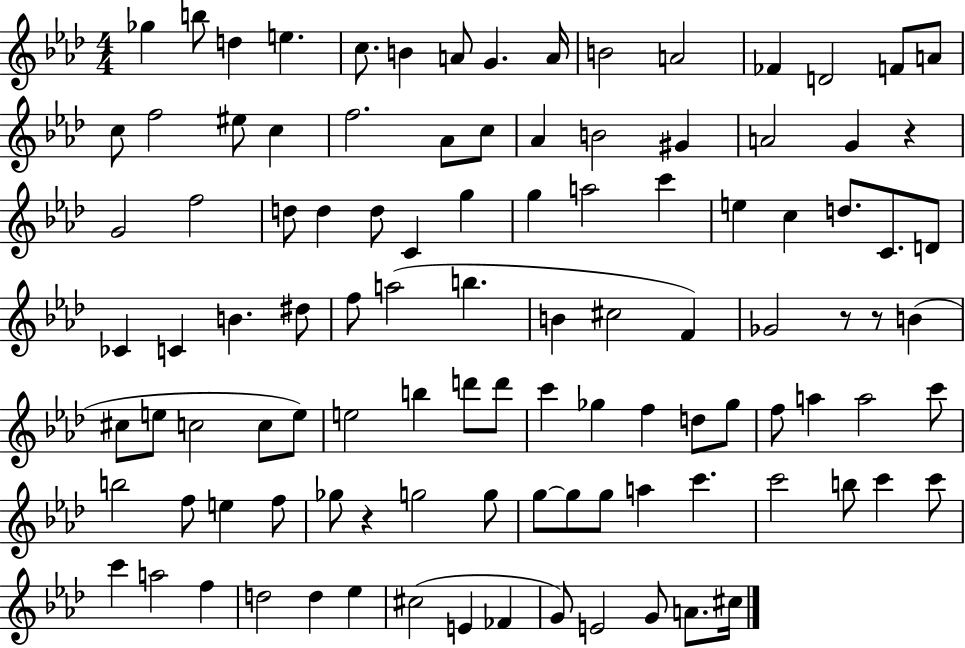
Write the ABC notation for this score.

X:1
T:
M:4/4
L:1/8
K:Ab
_g2 =b =d2 =e3 | c3/2 =B2 =A G3 =A/2 | =B4 =A4 | _F2 =D4 =F =A |
c f4 ^e c2 | f6 A c | A2 =B4 ^G2 | =A4 G2 z2 |
G4 f4 | =d =d2 =d C2 g2 | g2 =a4 c'2 | =e2 c2 =d3/2 C3/2 =D |
_C2 =C2 =B3 ^d | f (=a4 =b3 | =B2 ^c4 F2) | _G4 z z (=B2 |
^c =e =c4 =c =e) | =e4 =b2 =d' =d' | c'2 _g2 f2 =d _g | f =a2 =a4 c' |
=b4 f =e2 f | _g z2 =g4 =g | g- g g =a2 c'3 | c'4 =b c'2 c' |
c'2 =a4 f2 | =d4 =d2 e2 | (^c4 =E2 _F2 | G) =E4 G =A3/2 ^c/2 |]